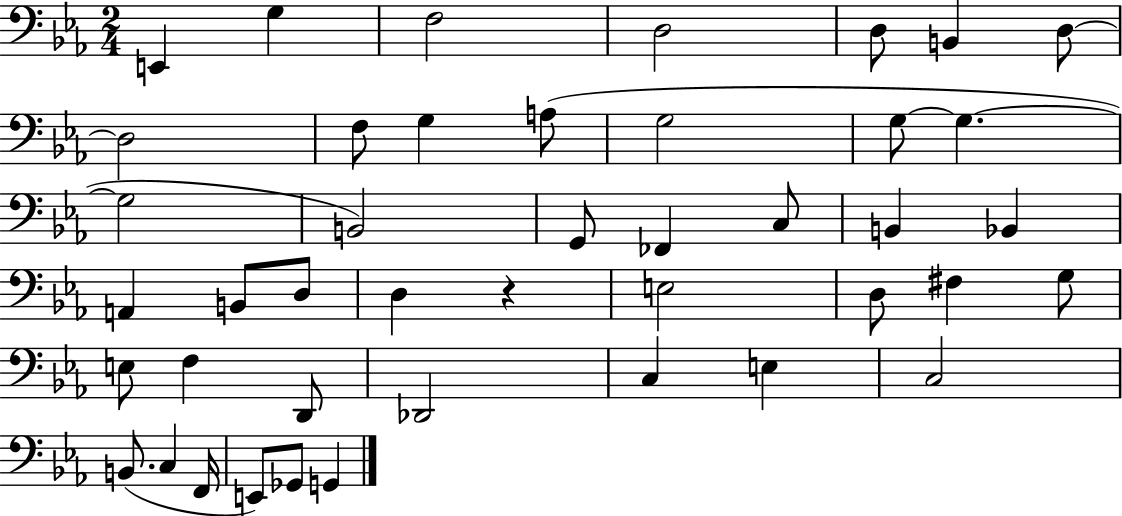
E2/q G3/q F3/h D3/h D3/e B2/q D3/e D3/h F3/e G3/q A3/e G3/h G3/e G3/q. G3/h B2/h G2/e Fb2/q C3/e B2/q Bb2/q A2/q B2/e D3/e D3/q R/q E3/h D3/e F#3/q G3/e E3/e F3/q D2/e Db2/h C3/q E3/q C3/h B2/e. C3/q F2/s E2/e Gb2/e G2/q